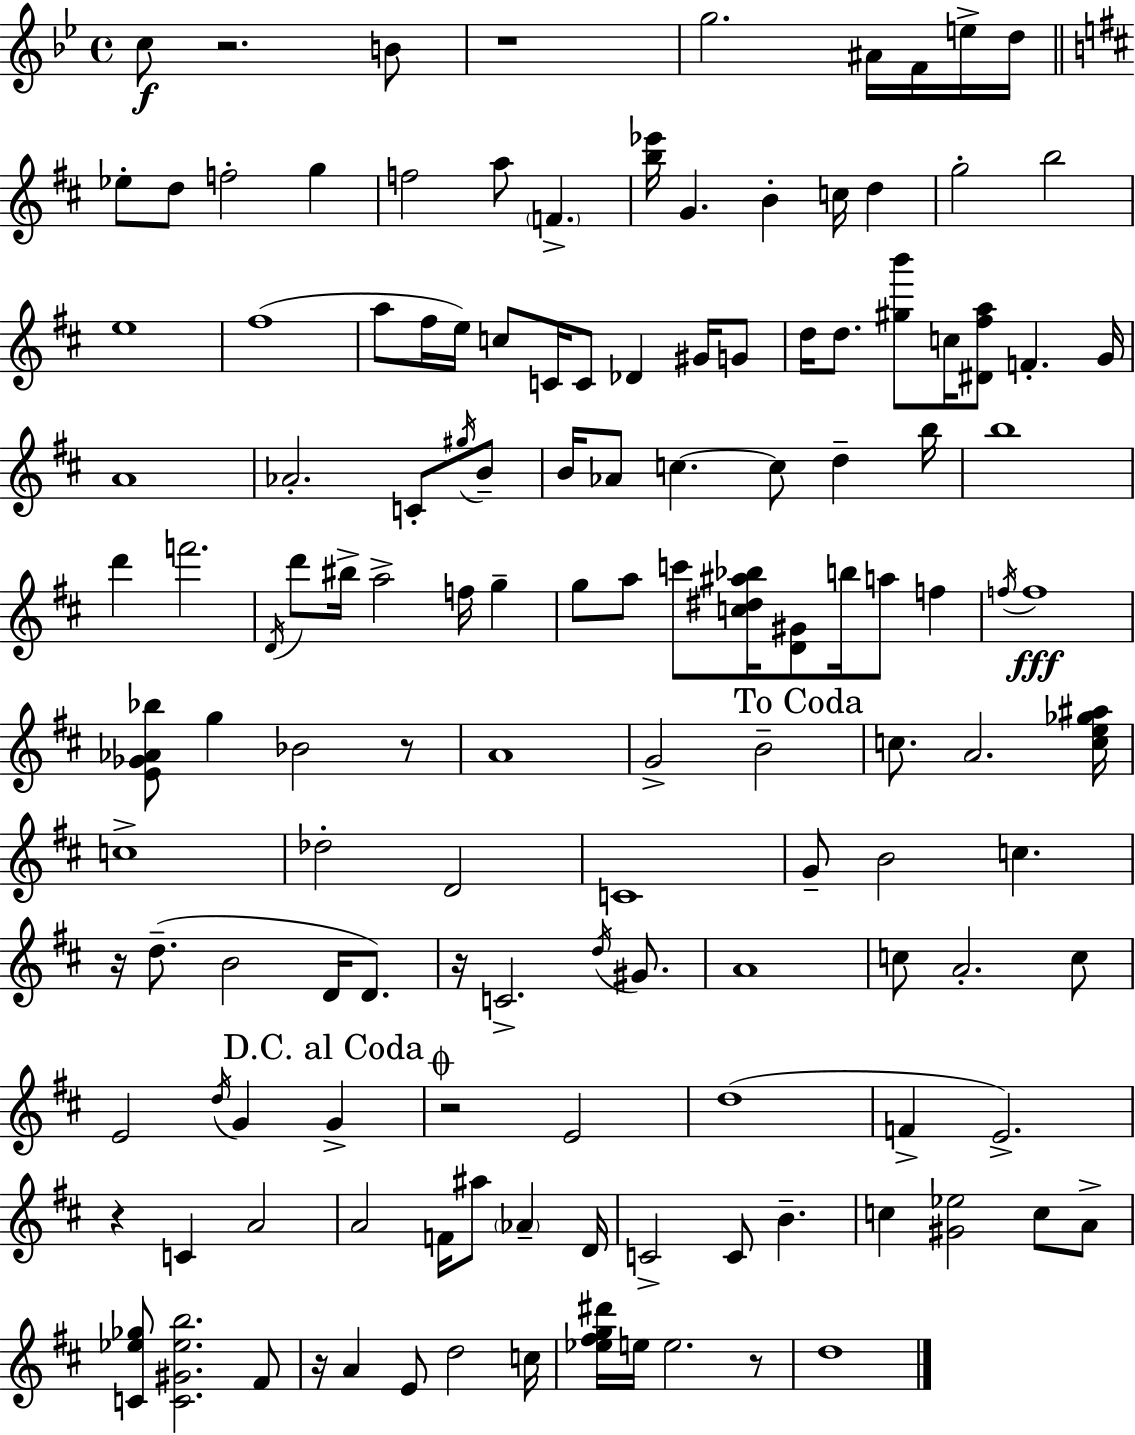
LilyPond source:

{
  \clef treble
  \time 4/4
  \defaultTimeSignature
  \key bes \major
  c''8\f r2. b'8 | r1 | g''2. ais'16 f'16 e''16-> d''16 | \bar "||" \break \key d \major ees''8-. d''8 f''2-. g''4 | f''2 a''8 \parenthesize f'4.-> | <b'' ees'''>16 g'4. b'4-. c''16 d''4 | g''2-. b''2 | \break e''1 | fis''1( | a''8 fis''16 e''16) c''8 c'16 c'8 des'4 gis'16 g'8 | d''16 d''8. <gis'' b'''>8 c''16 <dis' fis'' a''>8 f'4.-. g'16 | \break a'1 | aes'2.-. c'8-. \acciaccatura { gis''16 } b'8-- | b'16 aes'8 c''4.~ c''8 d''4-- b''16 | b''1 | \break d'''4 f'''2. | \acciaccatura { d'16 } d'''8 bis''16-> a''2-> f''16 g''4-- | g''8 a''8 c'''8 <c'' dis'' ais'' bes''>16 <d' gis'>8 b''16 a''8 f''4 | \acciaccatura { f''16 }\fff f''1 | \break <e' ges' aes' bes''>8 g''4 bes'2 r8 | a'1 | g'2-> b'2-- | \once \override Score.RehearsalMark.break-visibility = #begin-of-line-invisible \once \override Score.RehearsalMark.self-alignment-X = #RIGHT \mark "To Coda" c''8. a'2. <c'' e'' ges'' ais''>16 | \break c''1-> | des''2-. d'2 | c'1 | g'8-- b'2 c''4. | \break r16 d''8.--( b'2 d'16 d'8.) | r16 c'2.-> \acciaccatura { d''16 } gis'8. | a'1 | c''8 a'2.-. c''8 | \break e'2 \acciaccatura { d''16 } g'4 g'4-> | \once \override Score.RehearsalMark.break-visibility = #begin-of-line-invisible \once \override Score.RehearsalMark.self-alignment-X = #RIGHT \mark "D.C. al Coda" <>^\markup { \musicglyph "scripts.coda" } r2 e'2 | d''1( | f'4-> e'2.->) | \break r4 c'4 a'2 | a'2 f'16 ais''8 \parenthesize aes'4-- d'16 | c'2-> c'8 b'4.-- | c''4 <gis' ees''>2 c''8 a'8-> | \break <c' ees'' ges''>8 <c' gis' ees'' b''>2. fis'8 | r16 a'4 e'8 d''2 c''16 | <ees'' fis'' g'' dis'''>16 e''16 e''2. r8 | d''1 | \break \bar "|."
}